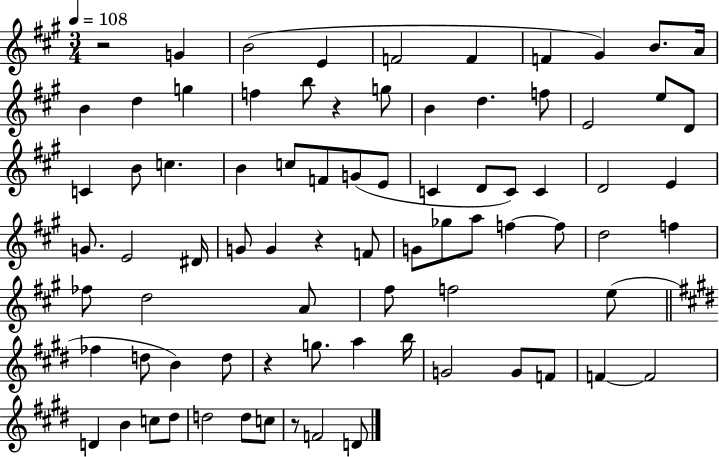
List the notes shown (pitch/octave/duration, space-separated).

R/h G4/q B4/h E4/q F4/h F4/q F4/q G#4/q B4/e. A4/s B4/q D5/q G5/q F5/q B5/e R/q G5/e B4/q D5/q. F5/e E4/h E5/e D4/e C4/q B4/e C5/q. B4/q C5/e F4/e G4/e E4/e C4/q D4/e C4/e C4/q D4/h E4/q G4/e. E4/h D#4/s G4/e G4/q R/q F4/e G4/e Gb5/e A5/e F5/q F5/e D5/h F5/q Fb5/e D5/h A4/e F#5/e F5/h E5/e Fb5/q D5/e B4/q D5/e R/q G5/e. A5/q B5/s G4/h G4/e F4/e F4/q F4/h D4/q B4/q C5/e D#5/e D5/h D5/e C5/e R/e F4/h D4/e